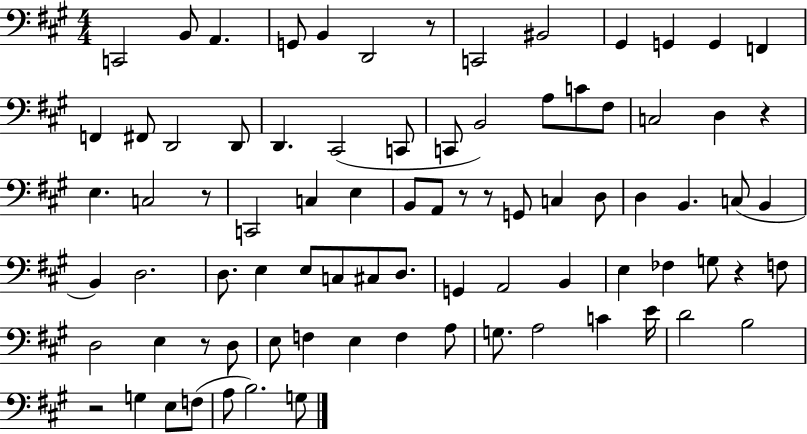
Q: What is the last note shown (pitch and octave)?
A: G3